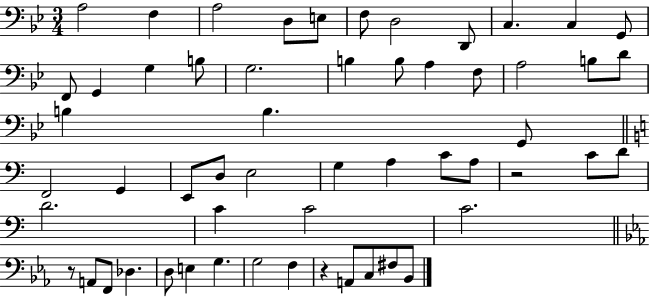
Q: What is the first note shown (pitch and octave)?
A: A3